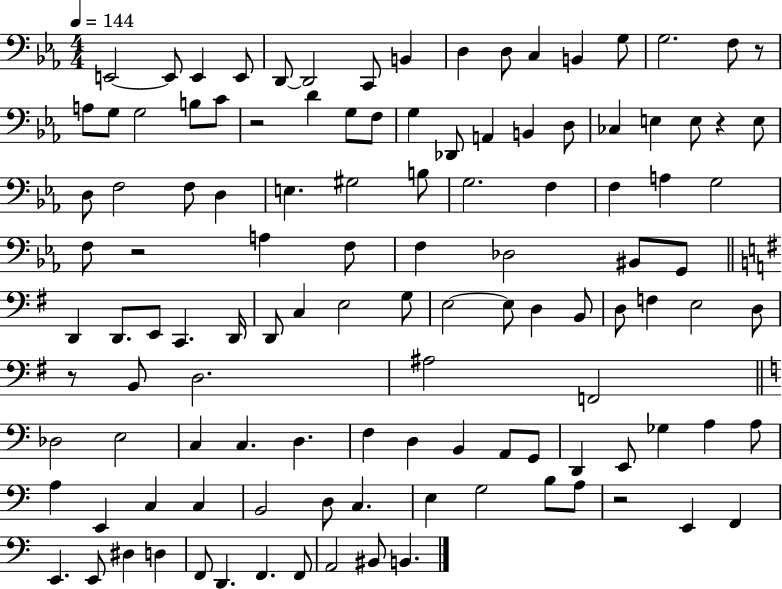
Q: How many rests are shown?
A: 6